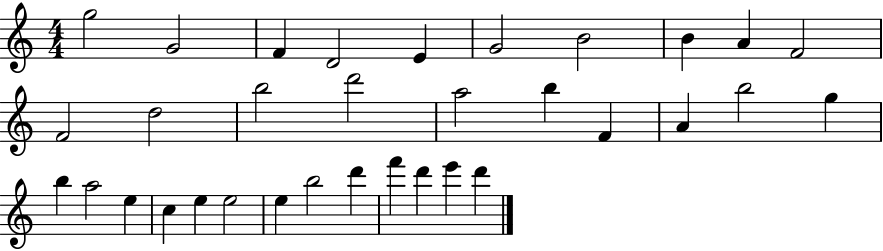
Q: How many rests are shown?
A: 0